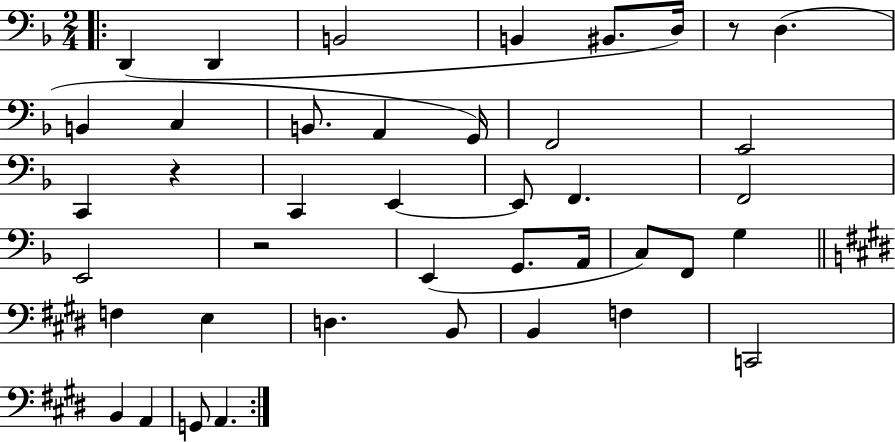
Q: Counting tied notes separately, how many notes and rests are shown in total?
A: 41